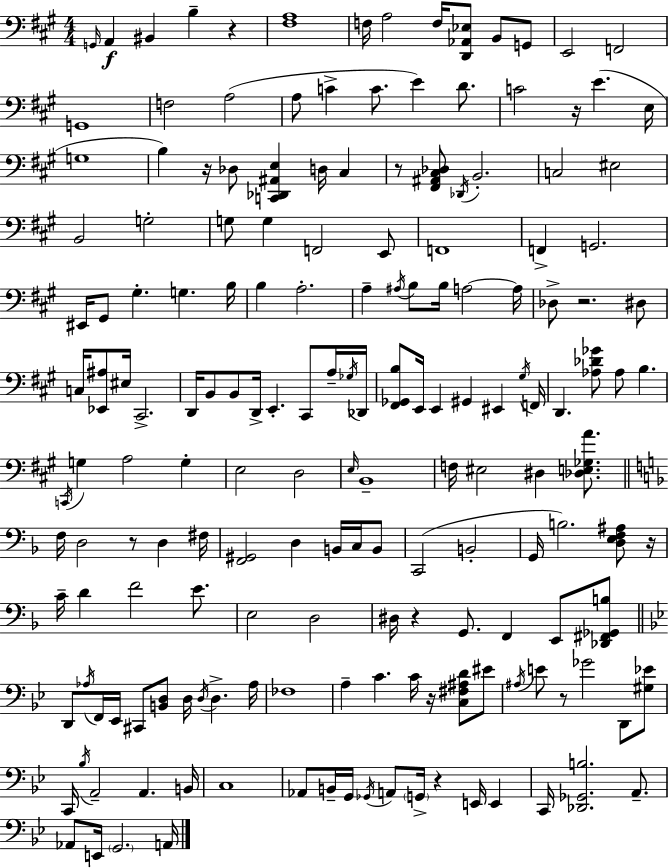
{
  \clef bass
  \numericTimeSignature
  \time 4/4
  \key a \major
  \grace { g,16 }\f a,4 bis,4 b4-- r4 | <fis a>1 | f16 a2 f16 <d, aes, ees>8 b,8 g,8 | e,2 f,2 | \break g,1 | f2 a2( | a8 c'4-> c'8. e'4) d'8. | c'2 r16 e'4.( e16 | \break g1 | b4) r16 des8 <c, des, ais, e>4 d16 cis4 | r8 <fis, ais, cis des>8 \acciaccatura { des,16 } b,2.-. | c2 eis2 | \break b,2 g2-. | g8 g4 f,2 e,8 | f,1 | f,4-> g,2. | \break eis,16 gis,8 gis4.-. g4. b16 | b4 a2.-. | a4-- \acciaccatura { ais16 } b8 b16 a2~ a16 | des8-> r2. dis8 | \break c16 <ees, ais>8 eis16 cis,2.-> | d,16 b,8 b,8 d,16-> e,4.-. cis,8 a16-- \acciaccatura { ges16 } des,16 | <fis, ges, b>8 e,16 e,4 gis,4 eis,4 \acciaccatura { gis16 } f,16 | d,4. <aes des' ges'>8 aes8 b4. | \break \acciaccatura { c,16 } g4 a2 g4-. | e2 d2 | \grace { e16 } b,1-- | f16 eis2 dis4 <des e ges a'>8. | \break \bar "||" \break \key d \minor f16 d2 r8 d4 fis16 | <f, gis,>2 d4 b,16 c16 b,8 | c,2( b,2-. | g,16 b2.) <d e f ais>8 r16 | \break c'16-- d'4 f'2 e'8. | e2 d2 | dis16 r4 g,8. f,4 e,8 <des, fis, ges, b>8 | \bar "||" \break \key g \minor d,8 \acciaccatura { aes16 } f,16 ees,16 cis,8 <b, d>8 d16 \acciaccatura { d16 } d4.-> aes16 | fes1 | a4-- c'4. c'16 r16 <c fis ais d'>8 eis'8 | \acciaccatura { ais16 } e'8 r8 ges'2 d,8 <gis ees'>8 | \break c,16 \acciaccatura { bes16 } a,2-- a,4. b,16 | c1 | aes,8 b,16-- g,16 \acciaccatura { ges,16 } a,8 \parenthesize g,16-> r4 e,16 e,4 | c,16 <des, ges, b>2. a,8.-- | \break aes,8 e,16 \parenthesize g,2. a,16 | \bar "|."
}